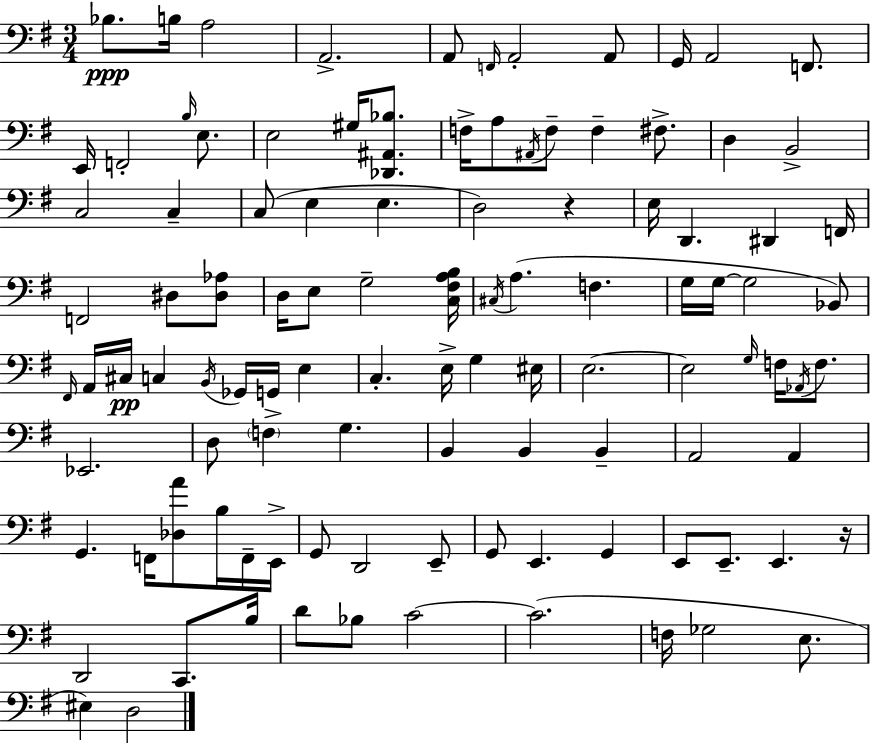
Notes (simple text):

Bb3/e. B3/s A3/h A2/h. A2/e {F2/s} A2/h A2/e G2/s A2/h F2/e. E2/s F2/h {B3/s} E3/e. E3/h G#3/s [Db2,A#2,Bb3]/e. F3/s A3/e {A#2/s} F3/e F3/q F#3/e. D3/q B2/h C3/h C3/q C3/e E3/q E3/q. D3/h R/q E3/s D2/q. D#2/q F2/s F2/h D#3/e [D#3,Ab3]/e D3/s E3/e G3/h [C3,F#3,A3,B3]/s {C#3/s} A3/q. F3/q. G3/s G3/s G3/h Bb2/e {F#2/s} A2/s C#3/s C3/q {B2/s} Gb2/s G2/s E3/q C3/q. E3/s G3/q E#3/s E3/h. E3/h {G3/s} F3/s {Ab2/s} F3/e. Eb2/h. D3/e F3/q G3/q. B2/q B2/q B2/q A2/h A2/q G2/q. F2/s [Db3,A4]/e B3/s F2/s E2/s G2/e D2/h E2/e G2/e E2/q. G2/q E2/e E2/e. E2/q. R/s D2/h C2/e. B3/s D4/e Bb3/e C4/h C4/h. F3/s Gb3/h E3/e. E#3/q D3/h